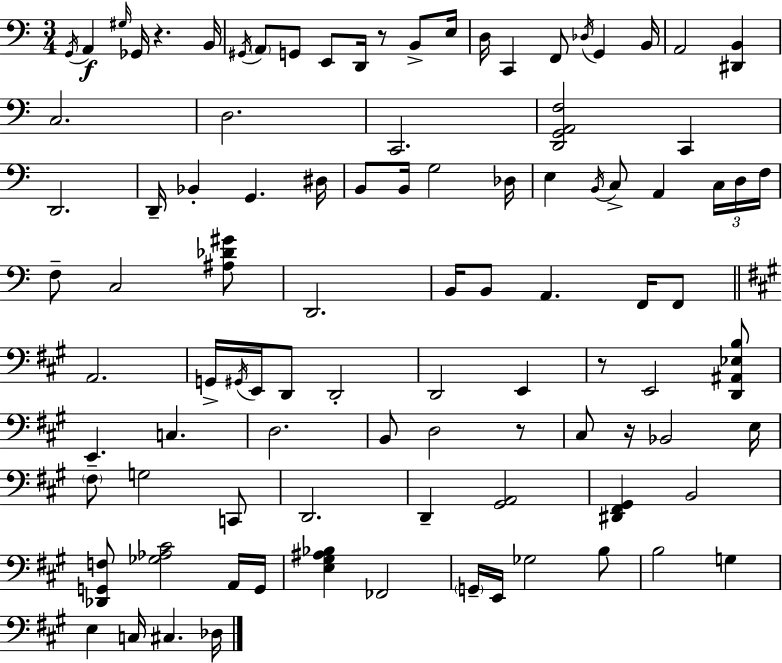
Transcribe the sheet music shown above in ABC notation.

X:1
T:
M:3/4
L:1/8
K:C clef=bass
{/G,,/2} !f!A,,2 {^G,/2} _G,,/2 z3 B,,/2 | {/^G,,/2} A,, =G,, E,, D,,/2 z !accent!B,, E,/2 | D,/2 C,,2 F,, {/_D,/2} G,,2 B,,/2 | A,,4 [^D,,B,,]2 |
C,6 | D,6 | C,,6 | [D,,G,,A,,F,]4 C,,2 |
D,,6 | !tenuto!D,,/2 ._B,,2 G,,3 ^D,/2 | B,, B,,/2 G,4 _D,/2 | E,2 {/B,,/2} !accent!C, A,,2 (3C,/2 D,/2 F,/2 |
!tenuto!F, C,4 [^A,_D^G] | D,,6 | B,,/2 B,, A,,3 F,,/2 F,, ||
K:A clef=bass
A,,6 | !accent!=G,,/2 {/^G,,/2} E,,/2 D,, .D,,4 | D,,4 E,,2 | z E,,4 [D,,^A,,_E,B,] |
E,,3 =C,3 | D,6 | B,, D,4 z | C, z/2 _B,,4 E,/2 |
!tenuto!F, =G,4 =C,, | D,,6 | !tenuto!D,,2 [G,,A,,]4 | [^D,,F,,G,,]2 B,,4 |
[_D,,=G,,=F,] [_G,_A,C]4 =A,,/2 =G,,/2 | [E,G,^A,_B,]2 _F,,4 | !tenuto!=G,,/2 E,,/2 _G,4 B, | B,4 =G,2 |
E,2 =C,/2 ^C,3 _D,/2 |]